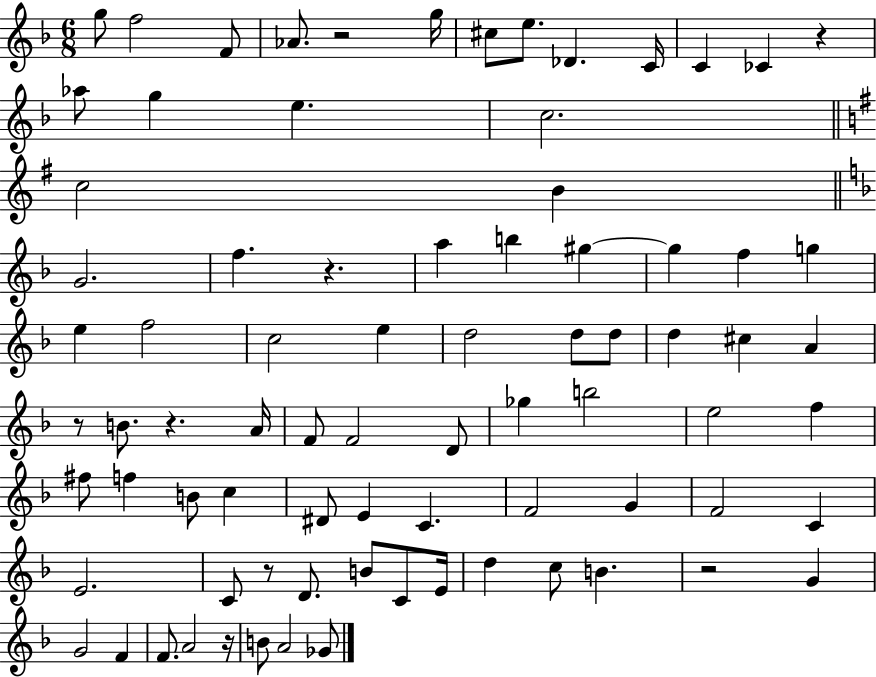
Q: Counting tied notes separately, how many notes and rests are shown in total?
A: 80